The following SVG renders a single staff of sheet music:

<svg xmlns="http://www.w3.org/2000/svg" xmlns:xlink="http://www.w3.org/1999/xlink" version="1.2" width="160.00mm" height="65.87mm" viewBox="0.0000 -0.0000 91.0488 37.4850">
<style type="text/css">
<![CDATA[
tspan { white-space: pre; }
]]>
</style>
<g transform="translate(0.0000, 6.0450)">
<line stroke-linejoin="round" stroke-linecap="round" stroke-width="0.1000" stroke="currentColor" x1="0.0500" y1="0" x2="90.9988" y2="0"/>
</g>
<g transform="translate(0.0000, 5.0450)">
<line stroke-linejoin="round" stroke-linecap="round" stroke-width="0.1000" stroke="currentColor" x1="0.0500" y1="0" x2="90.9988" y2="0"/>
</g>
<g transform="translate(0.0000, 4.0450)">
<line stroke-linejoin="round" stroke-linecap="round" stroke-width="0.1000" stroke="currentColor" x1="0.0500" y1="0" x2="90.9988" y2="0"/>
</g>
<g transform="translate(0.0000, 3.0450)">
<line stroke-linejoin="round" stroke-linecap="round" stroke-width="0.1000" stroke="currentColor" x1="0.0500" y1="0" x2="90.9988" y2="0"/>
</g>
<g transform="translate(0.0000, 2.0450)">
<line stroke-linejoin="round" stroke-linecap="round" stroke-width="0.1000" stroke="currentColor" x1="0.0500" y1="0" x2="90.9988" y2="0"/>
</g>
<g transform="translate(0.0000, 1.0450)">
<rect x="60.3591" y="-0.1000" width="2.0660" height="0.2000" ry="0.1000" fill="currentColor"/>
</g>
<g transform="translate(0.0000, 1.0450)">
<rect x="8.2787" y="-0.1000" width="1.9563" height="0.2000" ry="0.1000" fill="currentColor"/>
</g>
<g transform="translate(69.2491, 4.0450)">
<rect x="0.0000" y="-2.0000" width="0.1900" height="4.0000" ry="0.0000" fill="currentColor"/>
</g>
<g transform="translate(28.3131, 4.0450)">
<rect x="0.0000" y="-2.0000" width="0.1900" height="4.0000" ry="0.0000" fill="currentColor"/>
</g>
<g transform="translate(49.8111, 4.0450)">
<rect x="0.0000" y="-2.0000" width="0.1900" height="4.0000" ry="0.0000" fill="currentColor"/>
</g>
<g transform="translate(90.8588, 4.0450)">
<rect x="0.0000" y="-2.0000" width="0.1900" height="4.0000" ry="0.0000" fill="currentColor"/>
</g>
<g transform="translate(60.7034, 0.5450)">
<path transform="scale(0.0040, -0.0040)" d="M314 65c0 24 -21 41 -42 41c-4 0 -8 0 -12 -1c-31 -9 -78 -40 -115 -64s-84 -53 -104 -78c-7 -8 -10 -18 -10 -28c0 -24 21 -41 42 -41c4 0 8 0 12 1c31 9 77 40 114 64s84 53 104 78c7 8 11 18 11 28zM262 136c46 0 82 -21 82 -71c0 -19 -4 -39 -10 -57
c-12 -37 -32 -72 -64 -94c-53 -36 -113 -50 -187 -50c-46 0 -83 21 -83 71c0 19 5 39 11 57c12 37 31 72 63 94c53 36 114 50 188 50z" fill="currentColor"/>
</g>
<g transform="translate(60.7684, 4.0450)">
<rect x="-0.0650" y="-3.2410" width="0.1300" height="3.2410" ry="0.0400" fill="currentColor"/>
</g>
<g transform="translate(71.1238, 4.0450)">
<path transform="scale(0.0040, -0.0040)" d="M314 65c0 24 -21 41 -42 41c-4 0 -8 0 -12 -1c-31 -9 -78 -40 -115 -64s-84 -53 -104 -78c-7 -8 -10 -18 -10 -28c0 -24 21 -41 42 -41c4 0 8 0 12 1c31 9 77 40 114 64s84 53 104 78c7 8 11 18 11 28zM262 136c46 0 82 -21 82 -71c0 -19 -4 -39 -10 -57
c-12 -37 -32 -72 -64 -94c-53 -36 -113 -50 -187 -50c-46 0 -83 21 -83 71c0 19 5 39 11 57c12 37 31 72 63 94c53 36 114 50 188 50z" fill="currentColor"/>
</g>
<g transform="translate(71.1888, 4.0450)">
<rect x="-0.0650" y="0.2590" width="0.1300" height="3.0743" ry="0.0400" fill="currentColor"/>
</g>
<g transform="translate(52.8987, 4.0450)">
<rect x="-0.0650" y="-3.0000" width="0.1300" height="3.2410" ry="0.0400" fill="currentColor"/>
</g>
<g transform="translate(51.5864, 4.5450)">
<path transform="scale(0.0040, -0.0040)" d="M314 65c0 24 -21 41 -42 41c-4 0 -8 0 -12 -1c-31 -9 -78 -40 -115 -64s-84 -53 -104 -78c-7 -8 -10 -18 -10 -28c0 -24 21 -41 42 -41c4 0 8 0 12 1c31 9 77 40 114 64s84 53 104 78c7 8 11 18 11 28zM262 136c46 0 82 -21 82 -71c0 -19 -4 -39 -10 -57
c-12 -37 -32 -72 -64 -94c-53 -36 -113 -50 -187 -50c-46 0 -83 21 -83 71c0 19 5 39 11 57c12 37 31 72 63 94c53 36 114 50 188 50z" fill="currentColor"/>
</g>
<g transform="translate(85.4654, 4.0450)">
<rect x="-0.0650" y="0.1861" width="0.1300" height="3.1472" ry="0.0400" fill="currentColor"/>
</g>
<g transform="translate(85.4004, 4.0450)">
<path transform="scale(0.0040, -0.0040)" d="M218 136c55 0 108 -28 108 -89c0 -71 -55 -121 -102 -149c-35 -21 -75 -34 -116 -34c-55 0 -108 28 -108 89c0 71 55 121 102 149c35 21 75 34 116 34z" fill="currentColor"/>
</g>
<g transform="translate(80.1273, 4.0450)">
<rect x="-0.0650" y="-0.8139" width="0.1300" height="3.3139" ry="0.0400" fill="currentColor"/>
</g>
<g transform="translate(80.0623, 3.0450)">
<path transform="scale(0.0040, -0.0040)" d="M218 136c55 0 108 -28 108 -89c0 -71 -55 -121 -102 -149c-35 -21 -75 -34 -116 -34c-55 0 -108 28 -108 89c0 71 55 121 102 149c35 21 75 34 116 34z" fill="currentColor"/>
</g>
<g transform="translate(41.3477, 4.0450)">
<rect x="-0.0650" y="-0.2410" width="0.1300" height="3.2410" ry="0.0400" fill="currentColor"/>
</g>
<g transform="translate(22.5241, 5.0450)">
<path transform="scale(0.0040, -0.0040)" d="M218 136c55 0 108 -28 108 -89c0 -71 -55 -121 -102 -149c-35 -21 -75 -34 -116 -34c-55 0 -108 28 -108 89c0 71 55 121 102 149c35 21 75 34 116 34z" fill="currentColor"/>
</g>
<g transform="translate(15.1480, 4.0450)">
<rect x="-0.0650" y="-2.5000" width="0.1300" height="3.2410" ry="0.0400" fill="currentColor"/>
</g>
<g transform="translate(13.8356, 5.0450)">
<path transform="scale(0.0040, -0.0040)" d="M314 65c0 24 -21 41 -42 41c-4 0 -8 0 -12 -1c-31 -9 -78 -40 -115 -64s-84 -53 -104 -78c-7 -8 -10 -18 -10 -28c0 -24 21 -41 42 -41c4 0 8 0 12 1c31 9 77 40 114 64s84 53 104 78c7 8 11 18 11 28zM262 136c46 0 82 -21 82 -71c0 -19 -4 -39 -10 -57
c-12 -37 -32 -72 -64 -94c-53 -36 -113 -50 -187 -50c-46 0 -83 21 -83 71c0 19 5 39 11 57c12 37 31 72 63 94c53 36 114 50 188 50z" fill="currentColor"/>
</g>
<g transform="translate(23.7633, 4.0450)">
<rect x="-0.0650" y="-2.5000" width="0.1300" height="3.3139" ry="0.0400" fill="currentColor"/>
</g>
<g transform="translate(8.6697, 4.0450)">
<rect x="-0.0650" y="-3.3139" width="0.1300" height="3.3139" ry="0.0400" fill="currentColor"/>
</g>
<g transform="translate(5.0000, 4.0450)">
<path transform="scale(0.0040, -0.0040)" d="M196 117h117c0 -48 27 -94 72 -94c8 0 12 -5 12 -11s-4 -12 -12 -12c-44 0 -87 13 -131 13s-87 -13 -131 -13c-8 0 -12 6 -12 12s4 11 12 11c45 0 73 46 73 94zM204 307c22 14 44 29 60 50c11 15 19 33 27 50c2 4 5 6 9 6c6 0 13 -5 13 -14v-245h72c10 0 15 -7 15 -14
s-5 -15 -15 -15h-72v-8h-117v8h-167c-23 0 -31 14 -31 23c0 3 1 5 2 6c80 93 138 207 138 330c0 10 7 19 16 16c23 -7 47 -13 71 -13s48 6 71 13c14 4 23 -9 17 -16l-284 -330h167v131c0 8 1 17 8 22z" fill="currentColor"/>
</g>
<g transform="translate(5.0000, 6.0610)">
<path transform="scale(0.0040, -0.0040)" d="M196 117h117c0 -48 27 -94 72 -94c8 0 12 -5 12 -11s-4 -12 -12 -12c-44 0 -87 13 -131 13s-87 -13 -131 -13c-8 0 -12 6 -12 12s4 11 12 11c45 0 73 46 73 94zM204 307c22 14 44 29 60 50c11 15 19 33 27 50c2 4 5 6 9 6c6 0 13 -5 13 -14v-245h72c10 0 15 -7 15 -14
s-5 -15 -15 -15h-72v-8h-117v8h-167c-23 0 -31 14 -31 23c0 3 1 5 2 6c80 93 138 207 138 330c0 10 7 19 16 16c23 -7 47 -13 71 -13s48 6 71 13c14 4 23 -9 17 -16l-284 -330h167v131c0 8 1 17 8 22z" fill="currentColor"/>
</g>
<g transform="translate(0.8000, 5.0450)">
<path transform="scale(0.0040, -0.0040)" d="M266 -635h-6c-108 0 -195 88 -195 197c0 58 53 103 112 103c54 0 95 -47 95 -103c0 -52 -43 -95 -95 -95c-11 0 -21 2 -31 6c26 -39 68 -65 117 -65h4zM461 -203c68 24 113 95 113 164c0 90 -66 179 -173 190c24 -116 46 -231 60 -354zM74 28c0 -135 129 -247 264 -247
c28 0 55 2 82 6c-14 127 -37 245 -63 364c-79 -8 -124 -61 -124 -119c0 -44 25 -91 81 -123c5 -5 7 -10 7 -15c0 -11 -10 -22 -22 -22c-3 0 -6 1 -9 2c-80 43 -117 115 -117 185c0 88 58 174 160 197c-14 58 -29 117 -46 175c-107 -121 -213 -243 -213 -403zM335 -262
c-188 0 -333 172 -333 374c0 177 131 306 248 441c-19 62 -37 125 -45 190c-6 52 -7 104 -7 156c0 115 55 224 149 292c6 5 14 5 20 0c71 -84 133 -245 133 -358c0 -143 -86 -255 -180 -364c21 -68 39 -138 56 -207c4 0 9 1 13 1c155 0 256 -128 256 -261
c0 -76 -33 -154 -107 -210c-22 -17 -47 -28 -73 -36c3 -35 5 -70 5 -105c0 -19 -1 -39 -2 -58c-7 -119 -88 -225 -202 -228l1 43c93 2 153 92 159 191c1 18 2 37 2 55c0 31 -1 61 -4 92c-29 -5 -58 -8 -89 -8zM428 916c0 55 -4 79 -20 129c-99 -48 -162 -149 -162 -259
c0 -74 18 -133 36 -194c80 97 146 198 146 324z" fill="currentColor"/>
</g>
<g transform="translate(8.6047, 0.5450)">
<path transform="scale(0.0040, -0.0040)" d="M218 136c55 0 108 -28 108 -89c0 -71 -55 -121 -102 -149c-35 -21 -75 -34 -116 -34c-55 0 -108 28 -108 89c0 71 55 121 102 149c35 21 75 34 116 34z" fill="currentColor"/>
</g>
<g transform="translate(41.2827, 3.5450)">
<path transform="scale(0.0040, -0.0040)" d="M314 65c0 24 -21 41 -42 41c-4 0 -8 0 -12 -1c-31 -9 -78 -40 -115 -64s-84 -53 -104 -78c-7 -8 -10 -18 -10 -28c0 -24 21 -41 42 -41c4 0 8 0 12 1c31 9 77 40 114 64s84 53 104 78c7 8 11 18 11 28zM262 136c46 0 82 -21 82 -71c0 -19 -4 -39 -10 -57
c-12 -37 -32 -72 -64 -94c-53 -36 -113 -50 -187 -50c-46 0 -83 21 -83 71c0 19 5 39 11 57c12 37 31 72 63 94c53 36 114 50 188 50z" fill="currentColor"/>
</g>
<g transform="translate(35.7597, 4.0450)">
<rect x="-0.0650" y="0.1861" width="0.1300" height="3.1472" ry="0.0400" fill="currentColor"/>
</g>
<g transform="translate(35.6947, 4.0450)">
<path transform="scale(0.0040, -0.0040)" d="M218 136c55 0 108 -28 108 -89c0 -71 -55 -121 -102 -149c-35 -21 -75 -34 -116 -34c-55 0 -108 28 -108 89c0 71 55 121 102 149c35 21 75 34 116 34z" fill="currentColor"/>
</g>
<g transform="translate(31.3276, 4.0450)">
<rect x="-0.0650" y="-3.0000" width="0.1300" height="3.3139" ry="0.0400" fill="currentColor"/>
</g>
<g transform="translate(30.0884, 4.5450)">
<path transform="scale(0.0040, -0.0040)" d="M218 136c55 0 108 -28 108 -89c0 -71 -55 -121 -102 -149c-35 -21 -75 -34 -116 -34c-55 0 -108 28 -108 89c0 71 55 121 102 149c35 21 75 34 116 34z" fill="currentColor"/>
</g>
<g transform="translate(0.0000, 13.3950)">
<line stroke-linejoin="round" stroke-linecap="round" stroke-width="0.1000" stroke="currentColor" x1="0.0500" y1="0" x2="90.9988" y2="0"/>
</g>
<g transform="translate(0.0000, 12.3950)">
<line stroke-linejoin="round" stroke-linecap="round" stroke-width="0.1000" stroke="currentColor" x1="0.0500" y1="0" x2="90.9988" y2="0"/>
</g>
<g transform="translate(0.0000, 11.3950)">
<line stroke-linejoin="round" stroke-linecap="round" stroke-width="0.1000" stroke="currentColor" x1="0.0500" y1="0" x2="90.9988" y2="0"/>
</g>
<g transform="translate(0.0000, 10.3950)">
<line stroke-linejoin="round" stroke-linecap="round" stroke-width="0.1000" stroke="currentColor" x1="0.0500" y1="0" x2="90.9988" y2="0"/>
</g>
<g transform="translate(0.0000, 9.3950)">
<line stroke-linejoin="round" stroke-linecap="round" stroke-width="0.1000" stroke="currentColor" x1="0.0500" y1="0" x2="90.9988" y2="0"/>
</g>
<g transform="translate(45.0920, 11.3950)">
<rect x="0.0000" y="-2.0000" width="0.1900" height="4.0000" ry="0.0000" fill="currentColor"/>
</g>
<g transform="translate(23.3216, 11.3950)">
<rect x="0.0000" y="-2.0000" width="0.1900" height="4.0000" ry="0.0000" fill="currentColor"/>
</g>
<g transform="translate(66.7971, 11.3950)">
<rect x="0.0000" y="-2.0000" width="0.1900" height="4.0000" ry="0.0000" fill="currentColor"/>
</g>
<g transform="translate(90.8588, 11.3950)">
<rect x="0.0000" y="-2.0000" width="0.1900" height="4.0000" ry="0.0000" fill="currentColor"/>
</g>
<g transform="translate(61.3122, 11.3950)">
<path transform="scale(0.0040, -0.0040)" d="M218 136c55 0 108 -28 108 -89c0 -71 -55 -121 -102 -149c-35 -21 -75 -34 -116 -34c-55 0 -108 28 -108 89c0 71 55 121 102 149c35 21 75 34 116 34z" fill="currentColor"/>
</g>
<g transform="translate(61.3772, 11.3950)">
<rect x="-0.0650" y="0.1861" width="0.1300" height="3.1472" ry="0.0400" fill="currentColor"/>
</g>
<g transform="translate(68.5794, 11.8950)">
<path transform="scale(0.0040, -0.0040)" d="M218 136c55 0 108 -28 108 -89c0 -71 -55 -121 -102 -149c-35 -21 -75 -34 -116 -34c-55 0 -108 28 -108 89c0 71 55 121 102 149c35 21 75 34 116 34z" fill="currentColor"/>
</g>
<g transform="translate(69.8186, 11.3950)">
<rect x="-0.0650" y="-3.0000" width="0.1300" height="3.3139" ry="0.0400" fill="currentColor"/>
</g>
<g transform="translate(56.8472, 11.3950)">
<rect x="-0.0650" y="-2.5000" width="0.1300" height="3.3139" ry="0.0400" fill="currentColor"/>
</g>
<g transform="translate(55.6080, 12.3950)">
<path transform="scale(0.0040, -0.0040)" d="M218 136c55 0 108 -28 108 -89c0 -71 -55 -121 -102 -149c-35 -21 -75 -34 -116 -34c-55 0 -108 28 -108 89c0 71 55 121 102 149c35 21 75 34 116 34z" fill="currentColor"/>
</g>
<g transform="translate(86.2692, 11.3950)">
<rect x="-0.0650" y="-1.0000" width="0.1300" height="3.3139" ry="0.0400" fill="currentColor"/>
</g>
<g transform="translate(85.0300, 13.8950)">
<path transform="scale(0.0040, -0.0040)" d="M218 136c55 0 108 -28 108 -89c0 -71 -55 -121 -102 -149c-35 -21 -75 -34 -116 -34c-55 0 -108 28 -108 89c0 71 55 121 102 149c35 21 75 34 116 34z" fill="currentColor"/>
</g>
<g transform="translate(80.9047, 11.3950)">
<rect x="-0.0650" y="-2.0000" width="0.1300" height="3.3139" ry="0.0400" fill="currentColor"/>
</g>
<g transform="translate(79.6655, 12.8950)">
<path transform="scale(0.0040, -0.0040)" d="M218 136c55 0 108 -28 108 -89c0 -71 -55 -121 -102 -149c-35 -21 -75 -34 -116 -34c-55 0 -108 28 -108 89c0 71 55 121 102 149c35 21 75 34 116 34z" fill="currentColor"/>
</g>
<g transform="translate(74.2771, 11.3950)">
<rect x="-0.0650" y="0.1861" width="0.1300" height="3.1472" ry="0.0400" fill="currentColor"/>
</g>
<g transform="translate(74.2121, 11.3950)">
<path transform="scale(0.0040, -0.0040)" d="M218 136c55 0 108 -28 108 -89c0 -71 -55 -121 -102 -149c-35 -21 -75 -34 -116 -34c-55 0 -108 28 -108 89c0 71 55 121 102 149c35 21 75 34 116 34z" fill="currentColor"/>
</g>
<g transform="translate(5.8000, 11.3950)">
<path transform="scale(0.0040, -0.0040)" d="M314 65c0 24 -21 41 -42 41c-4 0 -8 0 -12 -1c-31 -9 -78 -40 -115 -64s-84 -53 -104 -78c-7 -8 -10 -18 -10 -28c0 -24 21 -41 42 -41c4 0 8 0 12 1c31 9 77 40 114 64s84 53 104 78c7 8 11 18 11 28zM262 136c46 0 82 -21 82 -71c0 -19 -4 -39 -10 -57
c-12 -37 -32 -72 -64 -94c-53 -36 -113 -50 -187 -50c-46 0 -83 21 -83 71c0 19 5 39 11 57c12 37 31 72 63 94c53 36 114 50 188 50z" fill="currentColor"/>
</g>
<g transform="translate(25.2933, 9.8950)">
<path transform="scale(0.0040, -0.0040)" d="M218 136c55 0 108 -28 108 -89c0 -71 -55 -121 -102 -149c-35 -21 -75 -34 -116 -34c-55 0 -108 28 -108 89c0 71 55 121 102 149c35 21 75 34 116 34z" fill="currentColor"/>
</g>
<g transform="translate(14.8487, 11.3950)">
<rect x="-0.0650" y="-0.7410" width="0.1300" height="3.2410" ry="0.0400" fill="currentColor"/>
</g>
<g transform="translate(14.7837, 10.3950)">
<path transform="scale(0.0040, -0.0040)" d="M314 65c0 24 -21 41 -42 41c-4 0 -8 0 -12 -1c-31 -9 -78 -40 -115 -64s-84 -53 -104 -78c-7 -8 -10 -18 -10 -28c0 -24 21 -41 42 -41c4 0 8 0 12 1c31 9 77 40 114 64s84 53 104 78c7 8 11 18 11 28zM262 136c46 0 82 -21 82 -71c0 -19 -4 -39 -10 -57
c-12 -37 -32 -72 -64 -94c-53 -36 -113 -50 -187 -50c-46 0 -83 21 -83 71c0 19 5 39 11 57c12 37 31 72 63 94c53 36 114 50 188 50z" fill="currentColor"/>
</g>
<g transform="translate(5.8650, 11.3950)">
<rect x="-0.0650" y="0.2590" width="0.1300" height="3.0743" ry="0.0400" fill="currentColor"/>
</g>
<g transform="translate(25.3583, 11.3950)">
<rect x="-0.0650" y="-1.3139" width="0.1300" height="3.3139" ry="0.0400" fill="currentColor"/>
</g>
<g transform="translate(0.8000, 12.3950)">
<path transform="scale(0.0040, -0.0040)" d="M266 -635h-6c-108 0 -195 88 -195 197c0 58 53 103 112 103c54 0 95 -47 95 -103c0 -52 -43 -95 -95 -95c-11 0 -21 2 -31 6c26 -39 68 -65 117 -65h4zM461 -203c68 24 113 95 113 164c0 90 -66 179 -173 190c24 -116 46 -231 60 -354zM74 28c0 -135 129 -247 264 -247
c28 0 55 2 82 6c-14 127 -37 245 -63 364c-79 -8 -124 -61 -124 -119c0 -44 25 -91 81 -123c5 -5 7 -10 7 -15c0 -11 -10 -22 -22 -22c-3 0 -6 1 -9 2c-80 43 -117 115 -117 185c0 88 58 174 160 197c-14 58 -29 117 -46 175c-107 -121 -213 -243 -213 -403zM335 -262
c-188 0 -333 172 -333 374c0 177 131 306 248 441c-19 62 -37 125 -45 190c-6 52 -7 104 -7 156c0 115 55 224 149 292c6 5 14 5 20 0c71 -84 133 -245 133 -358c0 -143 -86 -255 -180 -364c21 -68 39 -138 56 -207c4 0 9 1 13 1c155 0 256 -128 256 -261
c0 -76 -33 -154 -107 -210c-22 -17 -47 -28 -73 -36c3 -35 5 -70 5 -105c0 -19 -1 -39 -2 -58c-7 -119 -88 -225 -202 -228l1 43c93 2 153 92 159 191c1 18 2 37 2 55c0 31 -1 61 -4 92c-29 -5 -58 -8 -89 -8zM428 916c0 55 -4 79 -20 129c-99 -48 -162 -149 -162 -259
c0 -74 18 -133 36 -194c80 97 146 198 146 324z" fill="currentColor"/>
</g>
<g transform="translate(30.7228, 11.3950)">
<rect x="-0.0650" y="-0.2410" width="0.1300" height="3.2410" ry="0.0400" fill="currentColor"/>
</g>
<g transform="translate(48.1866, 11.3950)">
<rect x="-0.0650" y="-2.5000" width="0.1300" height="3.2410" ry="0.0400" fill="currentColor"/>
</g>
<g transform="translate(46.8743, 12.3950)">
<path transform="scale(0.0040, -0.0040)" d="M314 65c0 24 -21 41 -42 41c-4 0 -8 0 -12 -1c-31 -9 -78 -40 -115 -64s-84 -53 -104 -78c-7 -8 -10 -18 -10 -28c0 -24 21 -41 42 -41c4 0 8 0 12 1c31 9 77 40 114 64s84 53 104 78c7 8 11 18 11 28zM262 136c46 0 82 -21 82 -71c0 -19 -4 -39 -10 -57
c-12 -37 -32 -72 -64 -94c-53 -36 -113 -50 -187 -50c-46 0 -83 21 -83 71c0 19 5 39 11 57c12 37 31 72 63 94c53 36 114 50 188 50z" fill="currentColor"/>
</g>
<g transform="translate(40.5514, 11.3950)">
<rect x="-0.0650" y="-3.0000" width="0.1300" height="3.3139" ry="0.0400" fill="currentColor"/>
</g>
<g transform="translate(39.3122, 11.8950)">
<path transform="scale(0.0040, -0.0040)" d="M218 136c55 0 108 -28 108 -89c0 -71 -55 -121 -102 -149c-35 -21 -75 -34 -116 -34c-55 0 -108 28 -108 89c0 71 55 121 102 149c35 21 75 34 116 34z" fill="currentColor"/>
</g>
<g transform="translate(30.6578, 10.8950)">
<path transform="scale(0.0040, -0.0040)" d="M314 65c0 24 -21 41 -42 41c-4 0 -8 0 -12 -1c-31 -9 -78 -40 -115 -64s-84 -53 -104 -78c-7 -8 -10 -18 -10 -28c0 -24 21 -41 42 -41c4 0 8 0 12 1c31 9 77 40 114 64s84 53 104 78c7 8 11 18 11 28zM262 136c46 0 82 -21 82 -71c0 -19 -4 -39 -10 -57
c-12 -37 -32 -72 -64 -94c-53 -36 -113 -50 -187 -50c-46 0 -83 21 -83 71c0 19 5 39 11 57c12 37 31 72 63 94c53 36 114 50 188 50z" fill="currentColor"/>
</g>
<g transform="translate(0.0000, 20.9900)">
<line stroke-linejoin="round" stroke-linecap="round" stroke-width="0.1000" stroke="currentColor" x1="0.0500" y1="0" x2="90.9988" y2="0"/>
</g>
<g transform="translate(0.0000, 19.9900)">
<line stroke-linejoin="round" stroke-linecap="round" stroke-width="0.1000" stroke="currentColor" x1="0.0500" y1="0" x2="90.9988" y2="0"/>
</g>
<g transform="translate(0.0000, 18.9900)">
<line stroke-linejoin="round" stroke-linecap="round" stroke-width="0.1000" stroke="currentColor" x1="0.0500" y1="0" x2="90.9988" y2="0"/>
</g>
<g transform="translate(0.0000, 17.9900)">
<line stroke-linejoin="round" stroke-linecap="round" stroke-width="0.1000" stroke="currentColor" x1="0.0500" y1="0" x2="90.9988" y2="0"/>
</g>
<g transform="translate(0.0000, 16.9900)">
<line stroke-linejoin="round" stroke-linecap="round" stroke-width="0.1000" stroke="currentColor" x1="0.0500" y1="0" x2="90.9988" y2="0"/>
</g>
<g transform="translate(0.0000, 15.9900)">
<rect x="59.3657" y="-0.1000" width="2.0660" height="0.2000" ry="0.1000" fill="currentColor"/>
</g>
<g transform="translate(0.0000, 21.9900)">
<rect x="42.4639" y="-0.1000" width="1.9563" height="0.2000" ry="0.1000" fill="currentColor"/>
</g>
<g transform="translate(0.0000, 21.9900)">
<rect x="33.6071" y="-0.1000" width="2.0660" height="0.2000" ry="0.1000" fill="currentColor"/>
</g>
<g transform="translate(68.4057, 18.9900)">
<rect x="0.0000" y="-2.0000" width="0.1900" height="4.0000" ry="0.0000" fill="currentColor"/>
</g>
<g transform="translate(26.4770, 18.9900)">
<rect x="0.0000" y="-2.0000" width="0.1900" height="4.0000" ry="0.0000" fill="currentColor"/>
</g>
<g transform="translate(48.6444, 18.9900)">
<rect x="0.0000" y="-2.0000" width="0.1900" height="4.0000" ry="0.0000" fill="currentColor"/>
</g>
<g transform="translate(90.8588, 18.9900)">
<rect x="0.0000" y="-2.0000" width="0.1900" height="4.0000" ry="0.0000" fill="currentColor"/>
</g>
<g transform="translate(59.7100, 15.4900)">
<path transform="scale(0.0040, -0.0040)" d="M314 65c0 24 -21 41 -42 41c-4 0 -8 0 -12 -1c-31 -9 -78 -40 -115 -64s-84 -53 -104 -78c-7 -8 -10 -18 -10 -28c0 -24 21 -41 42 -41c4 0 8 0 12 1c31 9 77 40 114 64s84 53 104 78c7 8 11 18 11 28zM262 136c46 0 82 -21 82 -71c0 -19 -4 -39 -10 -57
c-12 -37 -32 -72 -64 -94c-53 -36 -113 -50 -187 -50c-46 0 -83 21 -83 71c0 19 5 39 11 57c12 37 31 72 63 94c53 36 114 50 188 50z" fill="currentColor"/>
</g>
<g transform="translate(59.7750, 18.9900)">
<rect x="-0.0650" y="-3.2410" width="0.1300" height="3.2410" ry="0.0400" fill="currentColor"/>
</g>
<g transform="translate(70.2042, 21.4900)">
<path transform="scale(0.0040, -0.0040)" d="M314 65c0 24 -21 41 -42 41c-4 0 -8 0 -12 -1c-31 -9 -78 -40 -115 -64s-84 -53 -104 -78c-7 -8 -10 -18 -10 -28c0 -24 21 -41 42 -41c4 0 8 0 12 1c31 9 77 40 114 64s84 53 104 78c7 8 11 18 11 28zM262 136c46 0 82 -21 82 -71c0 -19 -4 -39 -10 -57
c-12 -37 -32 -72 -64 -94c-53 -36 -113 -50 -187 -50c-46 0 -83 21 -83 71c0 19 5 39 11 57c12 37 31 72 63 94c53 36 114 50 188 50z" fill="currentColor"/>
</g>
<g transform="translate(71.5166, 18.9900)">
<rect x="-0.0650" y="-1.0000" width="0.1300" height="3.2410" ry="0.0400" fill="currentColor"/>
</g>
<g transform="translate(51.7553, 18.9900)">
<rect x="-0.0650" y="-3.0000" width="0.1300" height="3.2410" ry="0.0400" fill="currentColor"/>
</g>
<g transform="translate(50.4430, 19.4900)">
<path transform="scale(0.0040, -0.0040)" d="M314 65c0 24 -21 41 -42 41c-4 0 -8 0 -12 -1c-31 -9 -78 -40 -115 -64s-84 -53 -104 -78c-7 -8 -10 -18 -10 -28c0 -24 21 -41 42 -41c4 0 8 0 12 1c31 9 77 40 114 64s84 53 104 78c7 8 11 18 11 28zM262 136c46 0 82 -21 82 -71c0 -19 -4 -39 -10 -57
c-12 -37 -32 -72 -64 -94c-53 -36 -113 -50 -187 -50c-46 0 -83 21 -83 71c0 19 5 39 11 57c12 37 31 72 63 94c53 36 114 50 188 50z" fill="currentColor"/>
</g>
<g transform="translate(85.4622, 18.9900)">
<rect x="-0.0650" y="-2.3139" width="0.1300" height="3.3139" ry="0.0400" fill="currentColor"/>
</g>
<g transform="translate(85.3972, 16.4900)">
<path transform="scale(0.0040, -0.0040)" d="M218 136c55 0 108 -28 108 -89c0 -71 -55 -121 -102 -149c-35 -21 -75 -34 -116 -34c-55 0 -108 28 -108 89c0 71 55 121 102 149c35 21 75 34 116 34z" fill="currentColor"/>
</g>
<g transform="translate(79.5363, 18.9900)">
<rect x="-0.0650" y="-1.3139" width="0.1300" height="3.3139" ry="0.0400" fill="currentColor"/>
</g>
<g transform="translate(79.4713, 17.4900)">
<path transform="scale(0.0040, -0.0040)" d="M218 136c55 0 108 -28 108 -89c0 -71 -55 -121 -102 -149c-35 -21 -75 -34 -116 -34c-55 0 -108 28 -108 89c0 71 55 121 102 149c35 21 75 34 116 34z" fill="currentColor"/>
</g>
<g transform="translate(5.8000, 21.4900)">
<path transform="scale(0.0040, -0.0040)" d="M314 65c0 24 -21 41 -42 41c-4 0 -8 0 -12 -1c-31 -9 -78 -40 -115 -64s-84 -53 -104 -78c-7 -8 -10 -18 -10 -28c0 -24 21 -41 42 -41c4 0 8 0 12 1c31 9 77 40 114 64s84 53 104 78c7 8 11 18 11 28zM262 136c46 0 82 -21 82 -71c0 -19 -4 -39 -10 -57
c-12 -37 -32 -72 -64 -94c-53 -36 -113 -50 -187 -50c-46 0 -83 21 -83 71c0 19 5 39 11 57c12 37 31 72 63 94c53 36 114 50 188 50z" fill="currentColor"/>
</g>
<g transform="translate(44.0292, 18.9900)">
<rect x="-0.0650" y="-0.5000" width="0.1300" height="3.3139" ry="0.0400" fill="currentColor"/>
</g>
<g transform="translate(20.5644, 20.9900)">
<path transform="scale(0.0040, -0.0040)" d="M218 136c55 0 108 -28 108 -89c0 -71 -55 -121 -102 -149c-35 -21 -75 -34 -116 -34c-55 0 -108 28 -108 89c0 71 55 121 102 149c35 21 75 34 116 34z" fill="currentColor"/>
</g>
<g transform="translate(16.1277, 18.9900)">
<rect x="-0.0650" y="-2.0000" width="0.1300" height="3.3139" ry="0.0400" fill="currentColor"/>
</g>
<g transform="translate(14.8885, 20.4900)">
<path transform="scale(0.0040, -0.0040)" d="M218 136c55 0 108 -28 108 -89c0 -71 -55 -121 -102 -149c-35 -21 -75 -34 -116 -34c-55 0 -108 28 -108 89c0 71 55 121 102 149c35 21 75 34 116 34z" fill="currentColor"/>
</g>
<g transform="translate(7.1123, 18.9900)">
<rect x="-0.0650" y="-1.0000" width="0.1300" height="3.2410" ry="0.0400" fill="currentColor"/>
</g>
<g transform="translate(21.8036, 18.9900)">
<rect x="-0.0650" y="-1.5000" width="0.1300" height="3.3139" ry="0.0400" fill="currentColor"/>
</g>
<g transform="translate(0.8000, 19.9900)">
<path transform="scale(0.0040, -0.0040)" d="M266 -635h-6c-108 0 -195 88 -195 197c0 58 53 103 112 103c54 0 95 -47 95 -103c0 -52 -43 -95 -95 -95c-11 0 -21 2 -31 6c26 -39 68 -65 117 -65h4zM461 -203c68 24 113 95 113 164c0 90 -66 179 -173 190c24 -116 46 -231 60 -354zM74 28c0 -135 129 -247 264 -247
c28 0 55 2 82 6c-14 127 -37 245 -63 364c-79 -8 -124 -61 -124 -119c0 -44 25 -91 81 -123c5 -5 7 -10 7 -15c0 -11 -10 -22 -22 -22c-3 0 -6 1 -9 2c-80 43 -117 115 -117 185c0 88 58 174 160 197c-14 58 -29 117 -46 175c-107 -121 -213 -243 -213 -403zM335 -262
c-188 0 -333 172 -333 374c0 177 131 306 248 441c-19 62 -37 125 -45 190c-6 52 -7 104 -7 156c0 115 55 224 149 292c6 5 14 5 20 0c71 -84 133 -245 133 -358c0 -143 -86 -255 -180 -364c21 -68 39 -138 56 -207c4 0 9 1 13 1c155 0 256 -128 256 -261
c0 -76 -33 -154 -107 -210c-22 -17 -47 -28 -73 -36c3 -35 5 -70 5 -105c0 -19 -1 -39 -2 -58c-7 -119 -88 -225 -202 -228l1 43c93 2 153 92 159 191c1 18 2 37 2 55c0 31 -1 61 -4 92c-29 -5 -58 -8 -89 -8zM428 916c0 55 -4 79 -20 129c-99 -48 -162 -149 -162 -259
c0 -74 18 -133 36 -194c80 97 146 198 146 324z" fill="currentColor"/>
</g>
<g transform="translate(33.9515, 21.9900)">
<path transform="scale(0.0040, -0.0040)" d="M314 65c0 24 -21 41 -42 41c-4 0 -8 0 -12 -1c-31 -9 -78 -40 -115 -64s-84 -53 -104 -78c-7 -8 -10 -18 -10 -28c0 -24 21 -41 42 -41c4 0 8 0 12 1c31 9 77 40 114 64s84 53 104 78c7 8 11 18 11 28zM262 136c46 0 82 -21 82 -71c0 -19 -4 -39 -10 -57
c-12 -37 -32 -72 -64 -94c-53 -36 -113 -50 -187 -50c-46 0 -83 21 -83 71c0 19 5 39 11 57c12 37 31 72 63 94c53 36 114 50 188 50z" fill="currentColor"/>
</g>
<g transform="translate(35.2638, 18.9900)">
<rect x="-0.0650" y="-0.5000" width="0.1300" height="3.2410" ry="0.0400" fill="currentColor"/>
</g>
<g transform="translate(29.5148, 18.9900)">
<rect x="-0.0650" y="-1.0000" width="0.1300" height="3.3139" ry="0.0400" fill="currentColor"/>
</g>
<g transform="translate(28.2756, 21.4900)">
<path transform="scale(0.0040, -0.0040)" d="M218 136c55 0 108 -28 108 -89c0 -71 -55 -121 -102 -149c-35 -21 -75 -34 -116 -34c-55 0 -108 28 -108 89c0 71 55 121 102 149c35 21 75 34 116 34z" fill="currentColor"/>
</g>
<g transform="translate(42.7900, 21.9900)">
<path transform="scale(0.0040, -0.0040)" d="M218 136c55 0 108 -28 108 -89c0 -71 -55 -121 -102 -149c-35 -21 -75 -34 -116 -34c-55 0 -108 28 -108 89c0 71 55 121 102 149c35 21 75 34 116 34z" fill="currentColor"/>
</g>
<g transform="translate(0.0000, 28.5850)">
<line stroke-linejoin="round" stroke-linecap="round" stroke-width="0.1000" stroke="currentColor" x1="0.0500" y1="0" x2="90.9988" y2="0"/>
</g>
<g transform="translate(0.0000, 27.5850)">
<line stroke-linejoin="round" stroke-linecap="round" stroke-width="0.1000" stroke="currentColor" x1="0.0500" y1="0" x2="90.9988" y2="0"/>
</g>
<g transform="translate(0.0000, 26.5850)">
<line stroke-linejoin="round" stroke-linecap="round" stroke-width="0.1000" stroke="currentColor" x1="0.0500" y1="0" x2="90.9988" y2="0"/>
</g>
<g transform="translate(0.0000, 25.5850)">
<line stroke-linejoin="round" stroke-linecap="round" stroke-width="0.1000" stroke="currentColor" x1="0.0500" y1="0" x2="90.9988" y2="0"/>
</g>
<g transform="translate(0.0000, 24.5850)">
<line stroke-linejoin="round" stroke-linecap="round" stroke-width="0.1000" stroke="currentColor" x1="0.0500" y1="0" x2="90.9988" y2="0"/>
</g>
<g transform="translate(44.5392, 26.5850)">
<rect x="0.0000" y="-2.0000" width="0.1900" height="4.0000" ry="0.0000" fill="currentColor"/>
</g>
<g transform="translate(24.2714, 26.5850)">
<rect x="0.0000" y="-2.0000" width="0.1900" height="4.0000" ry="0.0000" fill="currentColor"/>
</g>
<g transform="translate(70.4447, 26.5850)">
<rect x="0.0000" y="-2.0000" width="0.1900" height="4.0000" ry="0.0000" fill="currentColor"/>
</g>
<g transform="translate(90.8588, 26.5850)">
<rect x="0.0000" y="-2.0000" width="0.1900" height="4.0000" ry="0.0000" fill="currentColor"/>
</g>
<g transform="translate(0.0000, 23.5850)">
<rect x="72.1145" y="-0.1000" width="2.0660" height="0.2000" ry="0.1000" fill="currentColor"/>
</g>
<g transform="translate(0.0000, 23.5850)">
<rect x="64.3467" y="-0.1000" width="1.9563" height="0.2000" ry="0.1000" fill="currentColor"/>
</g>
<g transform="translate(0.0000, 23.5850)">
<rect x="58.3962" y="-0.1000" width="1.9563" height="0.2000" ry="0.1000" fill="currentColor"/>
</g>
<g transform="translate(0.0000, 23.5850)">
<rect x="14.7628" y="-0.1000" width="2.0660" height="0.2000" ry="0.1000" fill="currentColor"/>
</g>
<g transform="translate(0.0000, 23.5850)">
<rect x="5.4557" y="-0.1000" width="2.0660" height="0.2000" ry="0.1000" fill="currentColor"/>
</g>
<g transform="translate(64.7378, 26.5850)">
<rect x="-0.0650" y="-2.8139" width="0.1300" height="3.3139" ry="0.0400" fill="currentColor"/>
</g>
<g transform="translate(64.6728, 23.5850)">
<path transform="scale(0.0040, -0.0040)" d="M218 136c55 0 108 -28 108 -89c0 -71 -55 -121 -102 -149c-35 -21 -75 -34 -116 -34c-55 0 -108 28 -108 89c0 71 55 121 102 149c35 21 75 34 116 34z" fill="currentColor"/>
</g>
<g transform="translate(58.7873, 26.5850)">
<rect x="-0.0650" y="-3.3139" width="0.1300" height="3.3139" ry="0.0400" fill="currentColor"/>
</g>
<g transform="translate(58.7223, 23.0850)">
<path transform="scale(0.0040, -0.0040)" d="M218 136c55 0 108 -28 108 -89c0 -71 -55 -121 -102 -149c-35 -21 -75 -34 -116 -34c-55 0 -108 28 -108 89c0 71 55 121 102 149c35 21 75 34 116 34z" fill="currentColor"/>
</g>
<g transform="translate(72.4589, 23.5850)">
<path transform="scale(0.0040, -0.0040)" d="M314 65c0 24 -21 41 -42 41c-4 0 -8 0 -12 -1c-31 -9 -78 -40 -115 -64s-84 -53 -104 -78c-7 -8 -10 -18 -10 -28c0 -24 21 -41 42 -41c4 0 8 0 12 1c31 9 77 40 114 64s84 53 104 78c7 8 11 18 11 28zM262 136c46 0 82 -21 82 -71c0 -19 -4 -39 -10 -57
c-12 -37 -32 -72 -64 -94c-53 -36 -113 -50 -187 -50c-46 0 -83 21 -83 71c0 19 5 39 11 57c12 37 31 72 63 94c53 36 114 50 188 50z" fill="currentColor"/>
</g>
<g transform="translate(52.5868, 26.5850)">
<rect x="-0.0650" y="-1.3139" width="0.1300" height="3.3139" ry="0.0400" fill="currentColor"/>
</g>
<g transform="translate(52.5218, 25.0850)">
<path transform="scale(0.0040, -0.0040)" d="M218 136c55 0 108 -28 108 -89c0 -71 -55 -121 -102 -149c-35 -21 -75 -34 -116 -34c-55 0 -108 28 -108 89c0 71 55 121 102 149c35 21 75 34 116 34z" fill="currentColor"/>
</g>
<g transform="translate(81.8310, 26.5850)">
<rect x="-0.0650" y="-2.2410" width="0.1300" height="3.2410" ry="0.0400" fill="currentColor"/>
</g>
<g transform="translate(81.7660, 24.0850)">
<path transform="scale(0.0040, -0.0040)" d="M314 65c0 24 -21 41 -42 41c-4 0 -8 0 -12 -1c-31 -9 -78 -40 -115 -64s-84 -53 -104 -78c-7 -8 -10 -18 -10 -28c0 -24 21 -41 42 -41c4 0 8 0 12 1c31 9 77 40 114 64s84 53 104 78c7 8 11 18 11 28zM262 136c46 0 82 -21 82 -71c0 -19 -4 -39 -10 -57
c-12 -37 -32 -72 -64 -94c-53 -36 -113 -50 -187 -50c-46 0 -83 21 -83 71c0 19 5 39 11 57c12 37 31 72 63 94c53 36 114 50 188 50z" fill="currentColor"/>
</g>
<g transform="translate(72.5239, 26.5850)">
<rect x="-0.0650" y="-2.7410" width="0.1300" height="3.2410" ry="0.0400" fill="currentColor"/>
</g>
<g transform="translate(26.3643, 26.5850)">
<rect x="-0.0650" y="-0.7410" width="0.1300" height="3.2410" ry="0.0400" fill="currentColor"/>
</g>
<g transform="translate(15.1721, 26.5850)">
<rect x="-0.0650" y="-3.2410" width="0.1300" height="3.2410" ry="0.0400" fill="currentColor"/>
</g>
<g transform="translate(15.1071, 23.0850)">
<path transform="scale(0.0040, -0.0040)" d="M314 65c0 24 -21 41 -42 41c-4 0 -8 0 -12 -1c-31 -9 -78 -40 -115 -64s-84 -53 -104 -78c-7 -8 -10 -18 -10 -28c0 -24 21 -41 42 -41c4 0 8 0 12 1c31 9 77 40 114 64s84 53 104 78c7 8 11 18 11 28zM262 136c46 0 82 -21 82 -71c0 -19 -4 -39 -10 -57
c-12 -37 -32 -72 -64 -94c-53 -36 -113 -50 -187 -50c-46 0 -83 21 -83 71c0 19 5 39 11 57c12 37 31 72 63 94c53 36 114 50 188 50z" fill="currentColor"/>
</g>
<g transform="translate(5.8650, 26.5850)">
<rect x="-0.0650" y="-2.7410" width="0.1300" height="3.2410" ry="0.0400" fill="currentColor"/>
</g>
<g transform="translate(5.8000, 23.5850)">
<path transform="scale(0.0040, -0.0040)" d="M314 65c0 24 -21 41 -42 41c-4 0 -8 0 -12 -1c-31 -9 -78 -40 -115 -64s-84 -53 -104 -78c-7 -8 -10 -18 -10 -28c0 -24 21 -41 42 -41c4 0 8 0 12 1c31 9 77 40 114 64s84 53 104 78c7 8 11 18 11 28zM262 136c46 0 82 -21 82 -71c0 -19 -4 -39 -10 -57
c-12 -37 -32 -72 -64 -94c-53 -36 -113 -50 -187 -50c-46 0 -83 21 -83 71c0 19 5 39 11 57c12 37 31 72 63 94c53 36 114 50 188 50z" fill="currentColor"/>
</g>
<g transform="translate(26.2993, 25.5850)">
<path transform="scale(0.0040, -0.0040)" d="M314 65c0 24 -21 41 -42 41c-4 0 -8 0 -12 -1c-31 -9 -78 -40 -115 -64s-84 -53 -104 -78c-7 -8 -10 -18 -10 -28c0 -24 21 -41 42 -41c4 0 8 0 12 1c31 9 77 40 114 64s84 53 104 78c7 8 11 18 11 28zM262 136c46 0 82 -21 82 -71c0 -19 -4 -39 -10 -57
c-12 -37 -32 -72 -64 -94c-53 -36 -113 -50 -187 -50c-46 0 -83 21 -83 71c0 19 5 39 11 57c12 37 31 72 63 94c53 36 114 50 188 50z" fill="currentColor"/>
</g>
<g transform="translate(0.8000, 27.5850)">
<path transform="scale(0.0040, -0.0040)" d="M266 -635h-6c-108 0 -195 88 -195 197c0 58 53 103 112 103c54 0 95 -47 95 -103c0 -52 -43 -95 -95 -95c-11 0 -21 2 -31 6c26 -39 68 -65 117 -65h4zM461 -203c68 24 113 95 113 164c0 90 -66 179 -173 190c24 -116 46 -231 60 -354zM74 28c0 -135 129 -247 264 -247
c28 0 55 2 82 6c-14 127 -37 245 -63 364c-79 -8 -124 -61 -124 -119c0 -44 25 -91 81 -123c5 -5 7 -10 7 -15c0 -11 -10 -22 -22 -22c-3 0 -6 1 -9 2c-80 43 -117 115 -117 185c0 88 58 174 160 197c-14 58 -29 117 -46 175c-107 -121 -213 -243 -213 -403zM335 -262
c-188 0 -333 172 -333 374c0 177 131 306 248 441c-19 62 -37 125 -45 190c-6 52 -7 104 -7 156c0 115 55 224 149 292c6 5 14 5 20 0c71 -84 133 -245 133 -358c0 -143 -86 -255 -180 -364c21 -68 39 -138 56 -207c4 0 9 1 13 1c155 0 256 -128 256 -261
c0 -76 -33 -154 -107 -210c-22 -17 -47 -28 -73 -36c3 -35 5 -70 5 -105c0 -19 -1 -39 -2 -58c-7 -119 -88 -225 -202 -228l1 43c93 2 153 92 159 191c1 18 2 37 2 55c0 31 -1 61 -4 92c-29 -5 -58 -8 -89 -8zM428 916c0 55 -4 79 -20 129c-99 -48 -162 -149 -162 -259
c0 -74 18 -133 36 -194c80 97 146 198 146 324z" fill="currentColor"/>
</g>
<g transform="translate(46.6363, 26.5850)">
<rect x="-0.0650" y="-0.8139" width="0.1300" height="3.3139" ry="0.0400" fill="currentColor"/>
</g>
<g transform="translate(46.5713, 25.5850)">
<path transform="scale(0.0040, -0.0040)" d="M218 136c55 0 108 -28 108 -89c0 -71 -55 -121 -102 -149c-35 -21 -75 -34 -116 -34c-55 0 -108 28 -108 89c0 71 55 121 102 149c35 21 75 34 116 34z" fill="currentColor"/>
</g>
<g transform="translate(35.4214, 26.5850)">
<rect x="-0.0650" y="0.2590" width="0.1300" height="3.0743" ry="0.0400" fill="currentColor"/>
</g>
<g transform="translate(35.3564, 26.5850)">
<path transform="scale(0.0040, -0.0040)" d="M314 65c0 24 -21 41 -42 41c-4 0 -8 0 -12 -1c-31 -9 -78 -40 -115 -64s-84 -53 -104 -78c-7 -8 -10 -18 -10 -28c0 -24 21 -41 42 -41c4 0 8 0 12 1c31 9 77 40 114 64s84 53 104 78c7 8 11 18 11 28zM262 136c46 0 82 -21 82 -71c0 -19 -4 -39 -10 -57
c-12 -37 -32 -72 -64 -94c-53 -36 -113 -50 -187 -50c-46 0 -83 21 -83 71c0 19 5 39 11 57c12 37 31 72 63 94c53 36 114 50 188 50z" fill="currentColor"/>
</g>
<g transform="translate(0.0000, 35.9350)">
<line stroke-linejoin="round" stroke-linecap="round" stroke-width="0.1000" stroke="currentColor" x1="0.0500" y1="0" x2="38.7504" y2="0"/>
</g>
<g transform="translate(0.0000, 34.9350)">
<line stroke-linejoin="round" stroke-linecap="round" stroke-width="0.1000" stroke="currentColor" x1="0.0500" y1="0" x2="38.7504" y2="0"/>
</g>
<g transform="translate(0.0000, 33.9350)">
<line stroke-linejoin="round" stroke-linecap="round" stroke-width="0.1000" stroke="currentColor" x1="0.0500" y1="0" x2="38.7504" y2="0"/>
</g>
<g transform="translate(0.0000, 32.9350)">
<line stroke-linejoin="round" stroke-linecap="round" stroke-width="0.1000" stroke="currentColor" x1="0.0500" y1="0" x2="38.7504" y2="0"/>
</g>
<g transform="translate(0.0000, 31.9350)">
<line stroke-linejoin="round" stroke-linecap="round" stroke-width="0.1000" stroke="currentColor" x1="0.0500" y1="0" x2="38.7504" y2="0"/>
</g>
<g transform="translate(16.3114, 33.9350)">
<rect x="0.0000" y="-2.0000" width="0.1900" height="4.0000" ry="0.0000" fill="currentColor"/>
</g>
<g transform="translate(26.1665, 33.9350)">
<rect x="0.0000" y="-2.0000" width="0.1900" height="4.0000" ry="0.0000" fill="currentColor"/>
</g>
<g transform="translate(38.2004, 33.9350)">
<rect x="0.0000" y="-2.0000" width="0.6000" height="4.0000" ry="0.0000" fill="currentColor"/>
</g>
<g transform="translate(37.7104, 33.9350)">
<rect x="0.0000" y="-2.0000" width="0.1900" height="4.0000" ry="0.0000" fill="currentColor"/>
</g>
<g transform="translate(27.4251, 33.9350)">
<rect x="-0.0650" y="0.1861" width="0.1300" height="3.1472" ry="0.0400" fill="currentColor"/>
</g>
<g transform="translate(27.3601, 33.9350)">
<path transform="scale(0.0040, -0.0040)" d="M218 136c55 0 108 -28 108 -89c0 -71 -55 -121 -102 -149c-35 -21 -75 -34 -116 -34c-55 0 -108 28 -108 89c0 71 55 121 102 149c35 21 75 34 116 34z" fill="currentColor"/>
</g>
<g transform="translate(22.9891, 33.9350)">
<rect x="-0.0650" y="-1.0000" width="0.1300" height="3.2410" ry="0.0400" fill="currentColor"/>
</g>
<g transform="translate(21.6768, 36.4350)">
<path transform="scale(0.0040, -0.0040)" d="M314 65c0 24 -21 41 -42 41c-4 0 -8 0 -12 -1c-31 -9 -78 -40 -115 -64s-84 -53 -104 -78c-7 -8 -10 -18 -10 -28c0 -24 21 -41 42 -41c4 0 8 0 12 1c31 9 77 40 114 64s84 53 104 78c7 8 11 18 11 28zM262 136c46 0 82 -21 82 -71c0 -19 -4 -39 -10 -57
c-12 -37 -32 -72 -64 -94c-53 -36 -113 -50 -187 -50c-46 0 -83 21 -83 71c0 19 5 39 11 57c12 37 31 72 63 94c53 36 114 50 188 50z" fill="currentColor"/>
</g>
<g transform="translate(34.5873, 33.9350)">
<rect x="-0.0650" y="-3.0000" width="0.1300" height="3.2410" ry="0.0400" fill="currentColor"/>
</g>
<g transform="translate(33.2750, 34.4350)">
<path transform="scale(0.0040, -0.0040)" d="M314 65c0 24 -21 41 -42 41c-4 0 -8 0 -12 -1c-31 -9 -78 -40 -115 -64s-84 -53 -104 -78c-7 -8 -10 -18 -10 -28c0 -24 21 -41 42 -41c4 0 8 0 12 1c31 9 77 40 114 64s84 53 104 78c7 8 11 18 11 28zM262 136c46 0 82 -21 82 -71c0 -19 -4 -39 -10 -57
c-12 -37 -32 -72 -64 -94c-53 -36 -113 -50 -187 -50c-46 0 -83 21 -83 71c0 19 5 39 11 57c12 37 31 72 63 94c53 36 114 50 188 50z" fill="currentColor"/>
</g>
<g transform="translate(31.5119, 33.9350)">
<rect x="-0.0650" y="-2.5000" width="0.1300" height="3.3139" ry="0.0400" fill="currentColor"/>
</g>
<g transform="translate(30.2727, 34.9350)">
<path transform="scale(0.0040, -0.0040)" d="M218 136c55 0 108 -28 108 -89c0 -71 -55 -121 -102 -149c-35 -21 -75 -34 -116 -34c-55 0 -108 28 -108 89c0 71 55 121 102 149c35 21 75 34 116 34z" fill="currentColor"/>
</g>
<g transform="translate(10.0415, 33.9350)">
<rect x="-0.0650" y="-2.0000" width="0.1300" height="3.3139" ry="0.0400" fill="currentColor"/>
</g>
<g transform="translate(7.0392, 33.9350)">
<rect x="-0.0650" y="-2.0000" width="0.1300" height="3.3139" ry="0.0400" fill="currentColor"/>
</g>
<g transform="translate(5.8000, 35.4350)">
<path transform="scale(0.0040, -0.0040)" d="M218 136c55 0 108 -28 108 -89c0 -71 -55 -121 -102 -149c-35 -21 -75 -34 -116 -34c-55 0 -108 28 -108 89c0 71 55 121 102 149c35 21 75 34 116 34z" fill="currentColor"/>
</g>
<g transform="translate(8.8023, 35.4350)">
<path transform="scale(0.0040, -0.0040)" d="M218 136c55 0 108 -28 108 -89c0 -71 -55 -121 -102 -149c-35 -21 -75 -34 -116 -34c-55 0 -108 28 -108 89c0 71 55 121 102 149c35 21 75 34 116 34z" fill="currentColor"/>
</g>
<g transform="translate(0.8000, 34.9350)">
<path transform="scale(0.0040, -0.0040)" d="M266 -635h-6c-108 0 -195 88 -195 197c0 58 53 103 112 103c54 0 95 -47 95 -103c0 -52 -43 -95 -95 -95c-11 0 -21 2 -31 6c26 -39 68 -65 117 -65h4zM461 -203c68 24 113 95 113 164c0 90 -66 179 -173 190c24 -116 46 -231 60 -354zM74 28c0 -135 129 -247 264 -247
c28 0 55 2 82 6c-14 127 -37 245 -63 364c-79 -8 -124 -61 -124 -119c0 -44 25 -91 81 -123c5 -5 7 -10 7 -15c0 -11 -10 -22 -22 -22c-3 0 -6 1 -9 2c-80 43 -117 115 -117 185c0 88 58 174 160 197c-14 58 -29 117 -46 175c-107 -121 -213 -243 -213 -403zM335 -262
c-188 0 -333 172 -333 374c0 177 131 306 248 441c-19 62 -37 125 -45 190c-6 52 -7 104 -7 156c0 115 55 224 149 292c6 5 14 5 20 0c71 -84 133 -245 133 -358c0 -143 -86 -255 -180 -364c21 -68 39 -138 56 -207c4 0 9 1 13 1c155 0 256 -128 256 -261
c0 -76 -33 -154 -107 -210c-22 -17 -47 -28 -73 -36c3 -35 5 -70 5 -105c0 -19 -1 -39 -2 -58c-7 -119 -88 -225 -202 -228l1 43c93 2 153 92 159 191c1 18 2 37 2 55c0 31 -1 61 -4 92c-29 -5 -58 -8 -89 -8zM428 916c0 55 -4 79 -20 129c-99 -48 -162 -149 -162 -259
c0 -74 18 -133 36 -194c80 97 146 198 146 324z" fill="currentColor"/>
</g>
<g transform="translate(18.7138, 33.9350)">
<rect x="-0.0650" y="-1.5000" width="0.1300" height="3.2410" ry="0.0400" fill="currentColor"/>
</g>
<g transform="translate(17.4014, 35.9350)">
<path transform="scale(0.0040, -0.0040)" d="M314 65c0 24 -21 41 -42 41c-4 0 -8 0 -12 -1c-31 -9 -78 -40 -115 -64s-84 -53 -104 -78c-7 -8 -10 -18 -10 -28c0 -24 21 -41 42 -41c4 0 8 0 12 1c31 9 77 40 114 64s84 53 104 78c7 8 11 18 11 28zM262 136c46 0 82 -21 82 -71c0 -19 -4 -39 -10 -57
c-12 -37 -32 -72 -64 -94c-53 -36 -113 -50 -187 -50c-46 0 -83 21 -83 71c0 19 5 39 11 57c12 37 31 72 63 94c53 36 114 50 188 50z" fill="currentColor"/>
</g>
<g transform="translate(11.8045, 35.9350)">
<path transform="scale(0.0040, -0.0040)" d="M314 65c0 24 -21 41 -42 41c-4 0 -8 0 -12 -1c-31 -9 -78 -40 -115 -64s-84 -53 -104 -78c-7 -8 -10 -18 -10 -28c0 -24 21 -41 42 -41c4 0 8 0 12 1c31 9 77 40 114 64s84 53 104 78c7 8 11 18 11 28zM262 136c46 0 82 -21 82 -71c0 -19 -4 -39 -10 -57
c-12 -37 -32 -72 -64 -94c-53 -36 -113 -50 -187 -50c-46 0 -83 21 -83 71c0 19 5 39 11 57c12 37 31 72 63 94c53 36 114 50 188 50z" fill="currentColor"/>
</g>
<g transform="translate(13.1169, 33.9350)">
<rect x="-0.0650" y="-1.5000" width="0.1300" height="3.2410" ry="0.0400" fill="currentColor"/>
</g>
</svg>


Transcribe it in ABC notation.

X:1
T:
M:4/4
L:1/8
K:C
b2 G4 G2 | A2 B2 c4 | A4 b4 | B4 d2 B2 |
B4 d4 | e2 c4 A2 | G4 G2 B2 | A2 B2 F2 D2 |
D4 F2 E2 | D2 C4 C2 | A4 b4 | D4 e2 g2 |
a4 b4 | d4 B4 | d2 e2 b2 a2 | a4 g4 |
F2 F2 E4 | E4 D4 | B2 G2 A4 |]